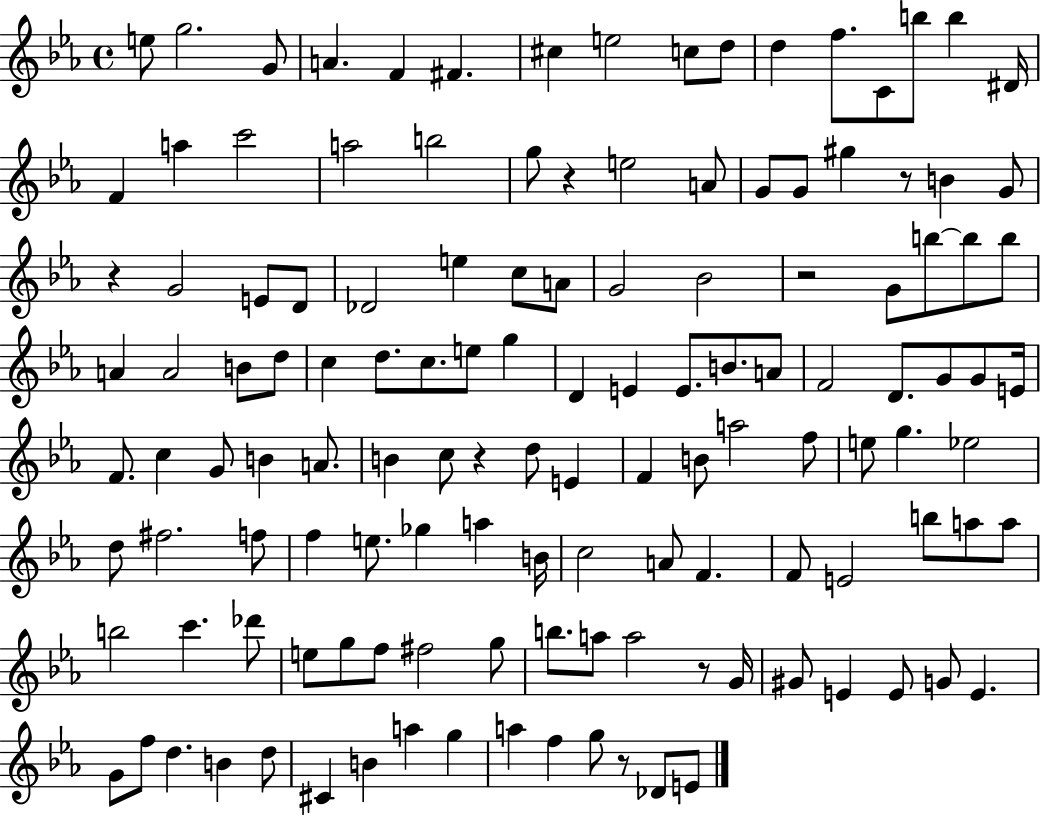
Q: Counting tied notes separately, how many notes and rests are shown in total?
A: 131